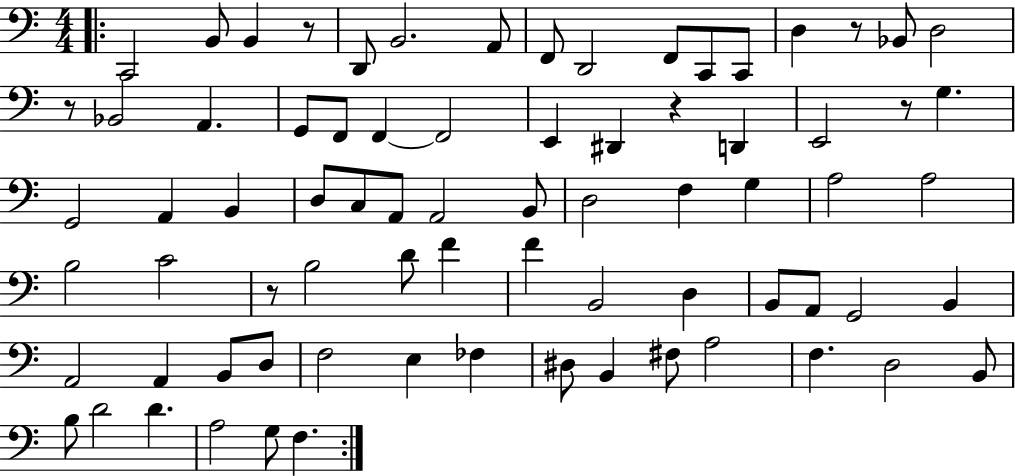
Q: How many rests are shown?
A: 6